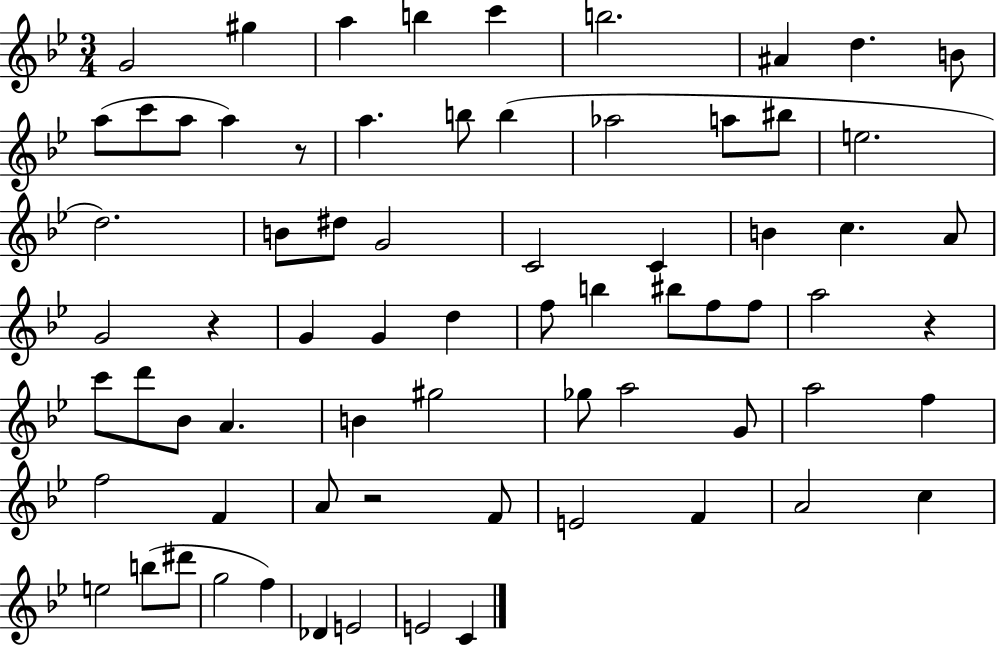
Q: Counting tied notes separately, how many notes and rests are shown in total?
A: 71